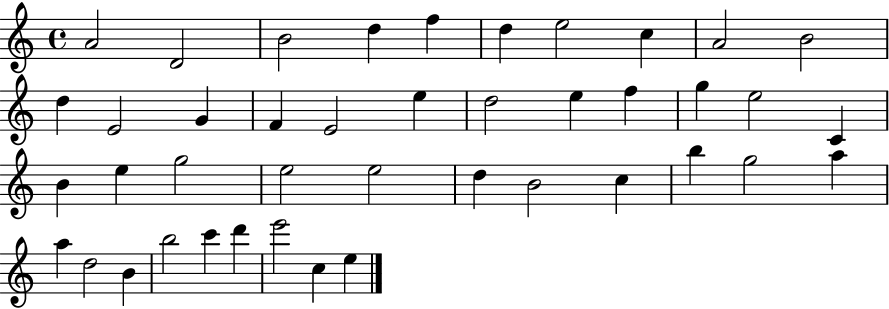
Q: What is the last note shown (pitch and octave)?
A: E5